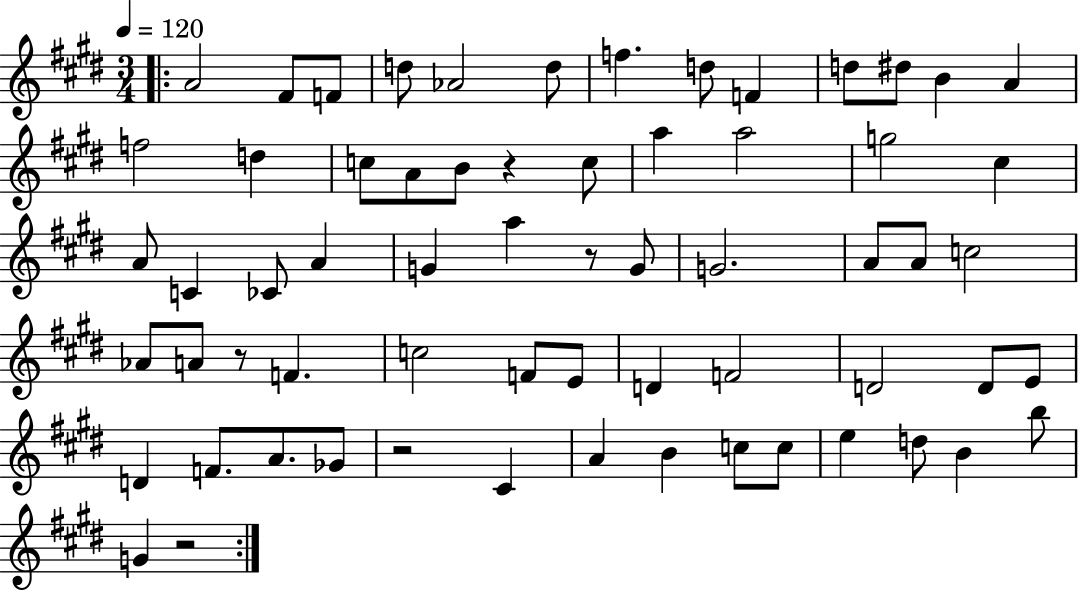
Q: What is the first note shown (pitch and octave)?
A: A4